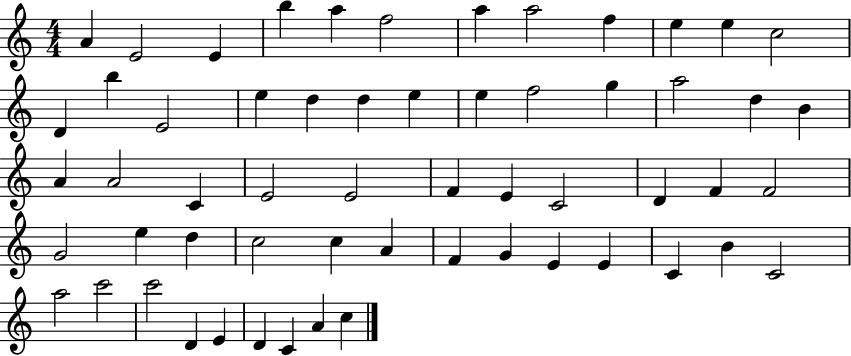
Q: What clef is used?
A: treble